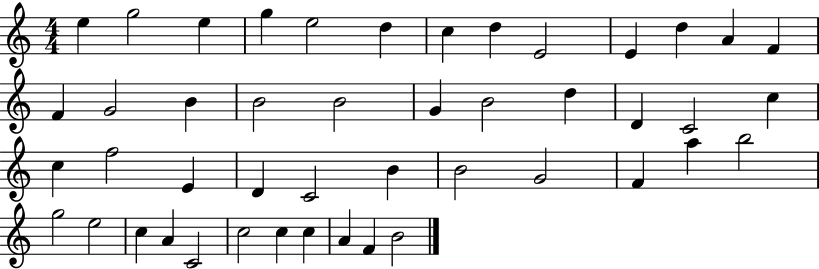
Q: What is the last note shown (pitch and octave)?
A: B4